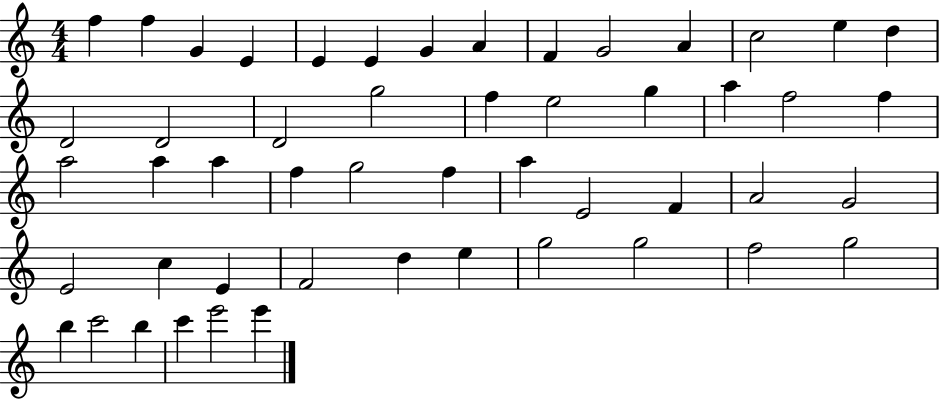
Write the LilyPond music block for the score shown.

{
  \clef treble
  \numericTimeSignature
  \time 4/4
  \key c \major
  f''4 f''4 g'4 e'4 | e'4 e'4 g'4 a'4 | f'4 g'2 a'4 | c''2 e''4 d''4 | \break d'2 d'2 | d'2 g''2 | f''4 e''2 g''4 | a''4 f''2 f''4 | \break a''2 a''4 a''4 | f''4 g''2 f''4 | a''4 e'2 f'4 | a'2 g'2 | \break e'2 c''4 e'4 | f'2 d''4 e''4 | g''2 g''2 | f''2 g''2 | \break b''4 c'''2 b''4 | c'''4 e'''2 e'''4 | \bar "|."
}